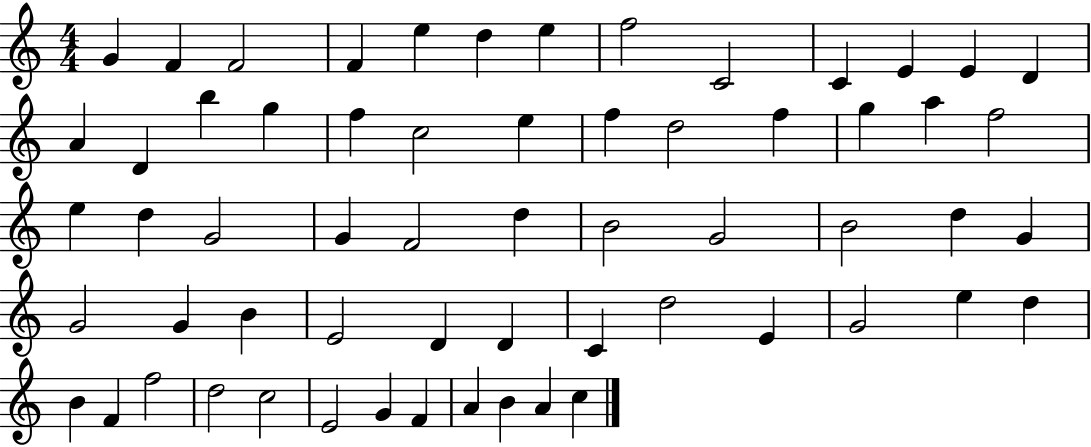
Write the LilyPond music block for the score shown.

{
  \clef treble
  \numericTimeSignature
  \time 4/4
  \key c \major
  g'4 f'4 f'2 | f'4 e''4 d''4 e''4 | f''2 c'2 | c'4 e'4 e'4 d'4 | \break a'4 d'4 b''4 g''4 | f''4 c''2 e''4 | f''4 d''2 f''4 | g''4 a''4 f''2 | \break e''4 d''4 g'2 | g'4 f'2 d''4 | b'2 g'2 | b'2 d''4 g'4 | \break g'2 g'4 b'4 | e'2 d'4 d'4 | c'4 d''2 e'4 | g'2 e''4 d''4 | \break b'4 f'4 f''2 | d''2 c''2 | e'2 g'4 f'4 | a'4 b'4 a'4 c''4 | \break \bar "|."
}